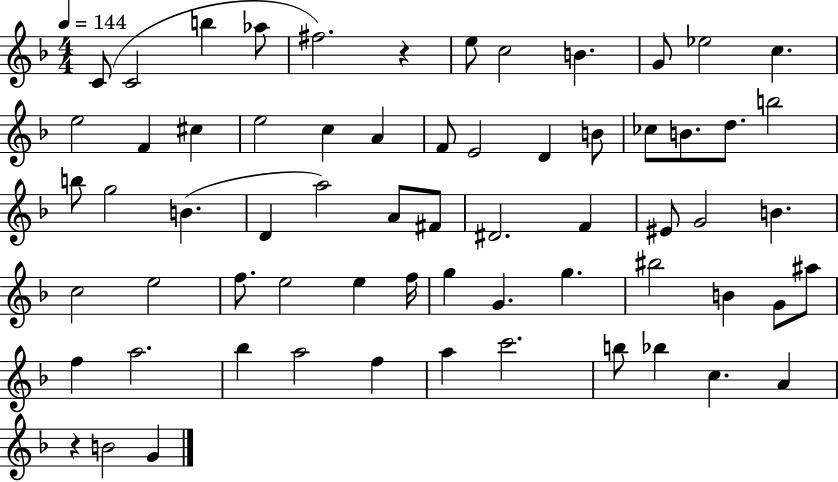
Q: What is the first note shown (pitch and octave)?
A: C4